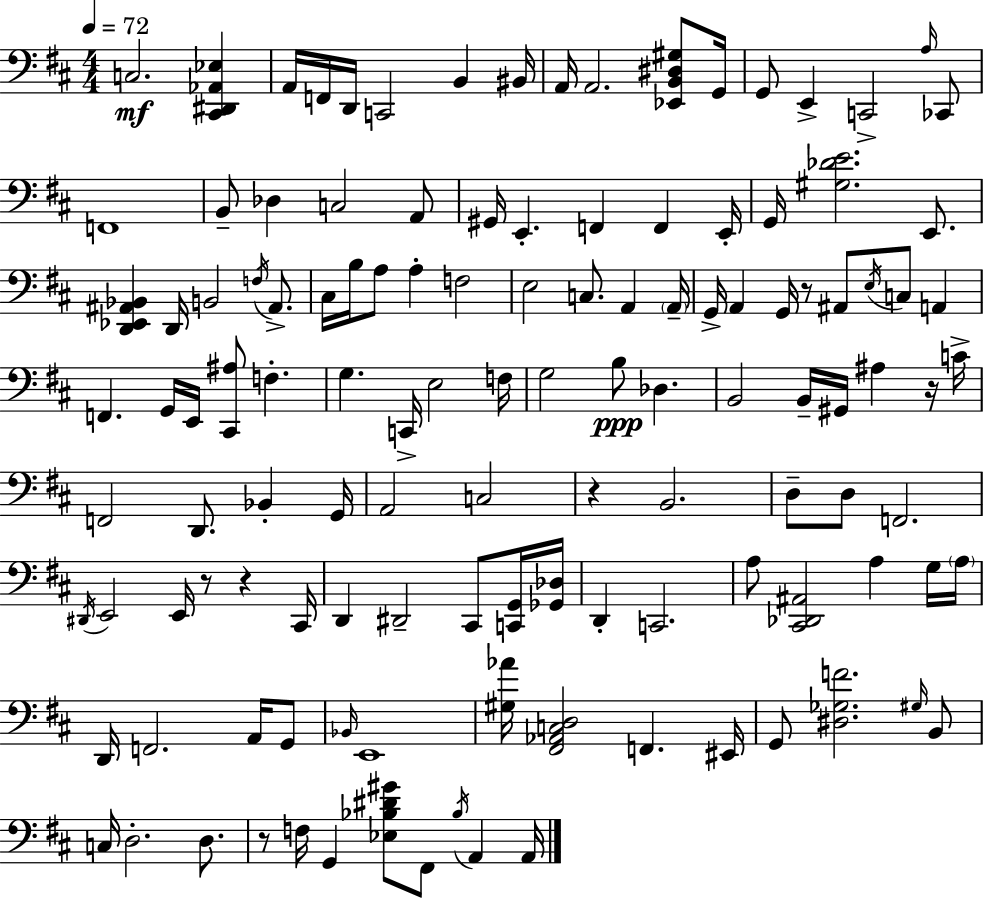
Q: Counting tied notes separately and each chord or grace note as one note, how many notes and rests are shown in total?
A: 124